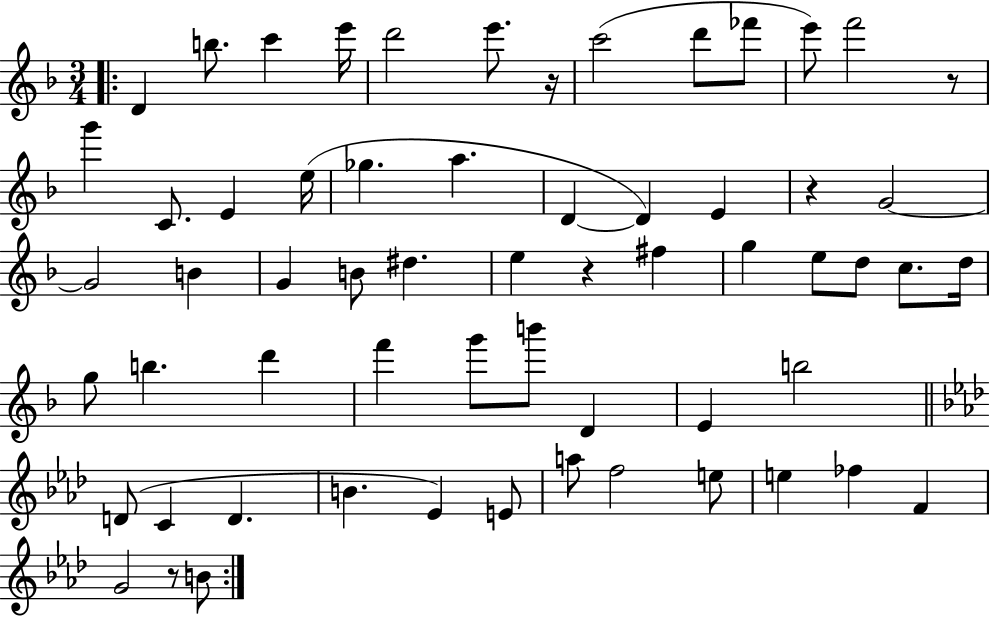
X:1
T:
M:3/4
L:1/8
K:F
|: D2 =b3/2 c'2 e'/2 | d'4 e'3/2 z/2 | (c'4 d' _f' | e') f'4 z |
g'2 C3/2 E2 (e/2 | _g3 a3 | D2- D2) E2 | z2 G4- |
G4 =B2 | G2 =B ^d3 | e2 z2 ^f2 | g2 e d c3/2 d/2 |
g =b3 d'2 | f'2 g' =b' D2 | E2 =b4 ||
K:Ab
(=D C2 =D3 | =B3 E2) =E | =a f4 =e | =e2 _f2 =F2 |
G4 z =B :|